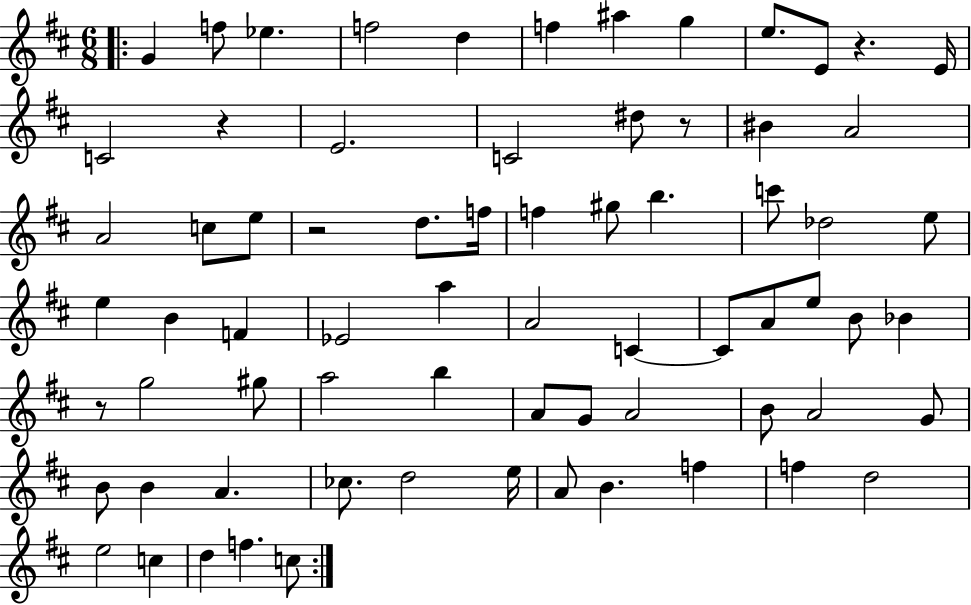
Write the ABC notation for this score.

X:1
T:
M:6/8
L:1/8
K:D
|: G2 =f _e3 | =f4 d2 | =f2 ^a2 g2 | e3/2 E z3 E/2 |
=C4 z2 | E6 | =C4 ^d z | ^B2 A4 |
A4 =c e | z4 d3/2 =f/2 | =f2 ^g b3 | =c' _d4 e |
e2 B2 =F2 | _E4 a2 | A4 =C2- | =C A e B _B2 |
z g4 ^g | a4 b2 | A G A4 | B A4 G |
B B2 A3 | _c3/2 d4 e/2 | A B3 =f2 | =f2 d4 |
e4 =c2 | d2 =f3 =c :|